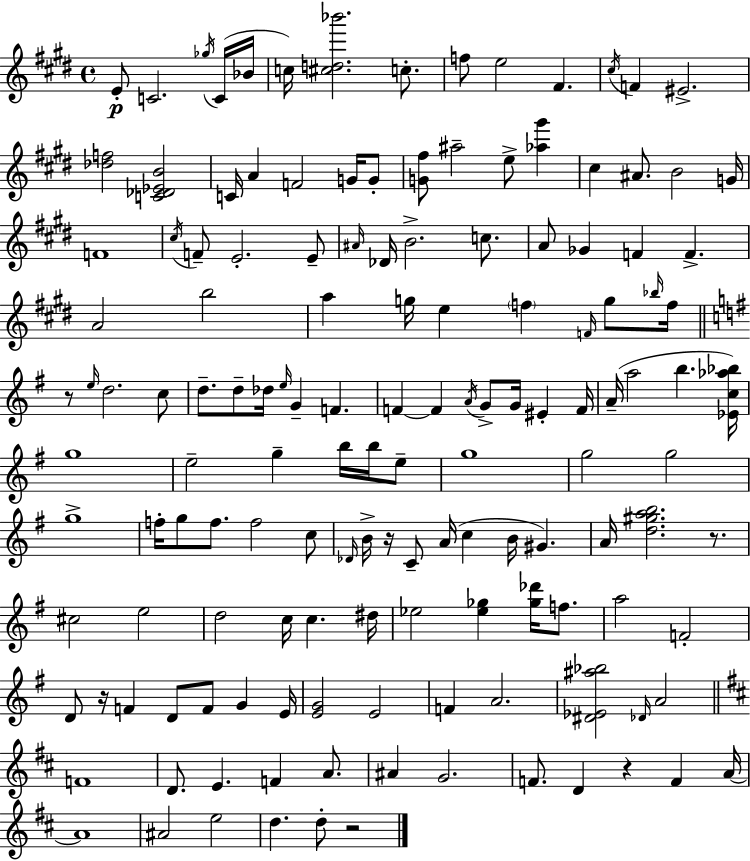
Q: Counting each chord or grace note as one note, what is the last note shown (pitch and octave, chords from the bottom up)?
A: D5